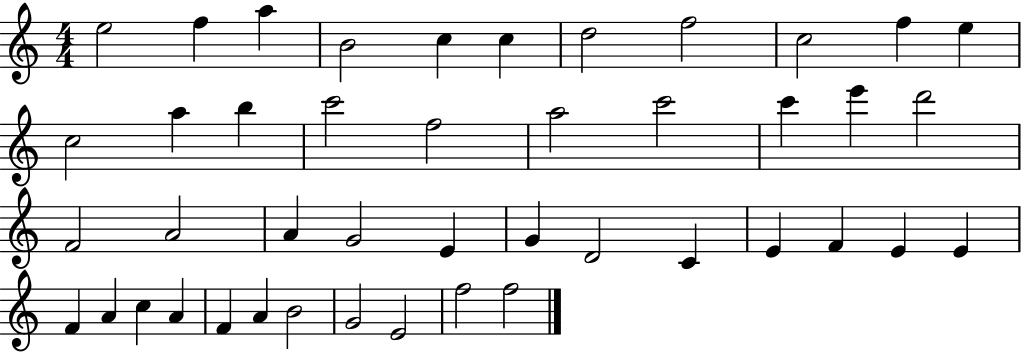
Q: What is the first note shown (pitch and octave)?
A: E5